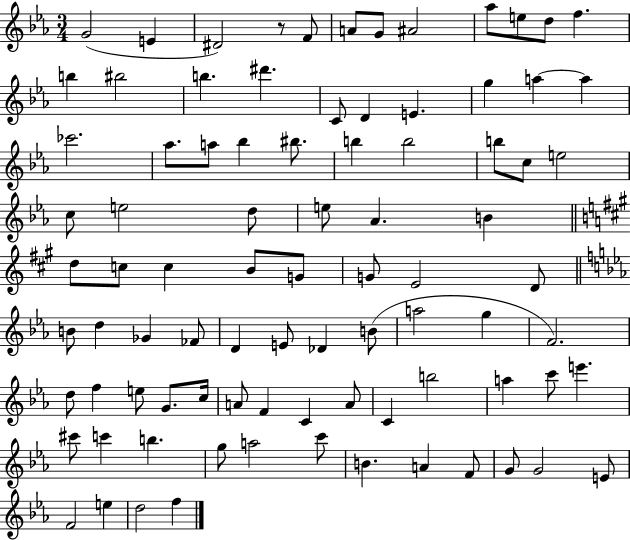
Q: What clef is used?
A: treble